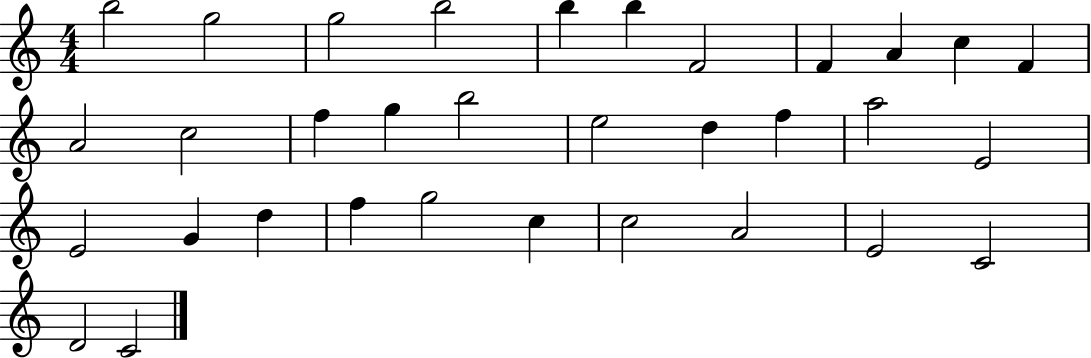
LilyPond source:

{
  \clef treble
  \numericTimeSignature
  \time 4/4
  \key c \major
  b''2 g''2 | g''2 b''2 | b''4 b''4 f'2 | f'4 a'4 c''4 f'4 | \break a'2 c''2 | f''4 g''4 b''2 | e''2 d''4 f''4 | a''2 e'2 | \break e'2 g'4 d''4 | f''4 g''2 c''4 | c''2 a'2 | e'2 c'2 | \break d'2 c'2 | \bar "|."
}